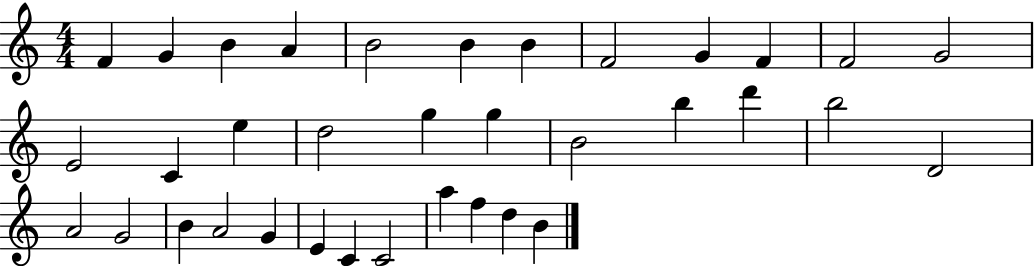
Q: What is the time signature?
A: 4/4